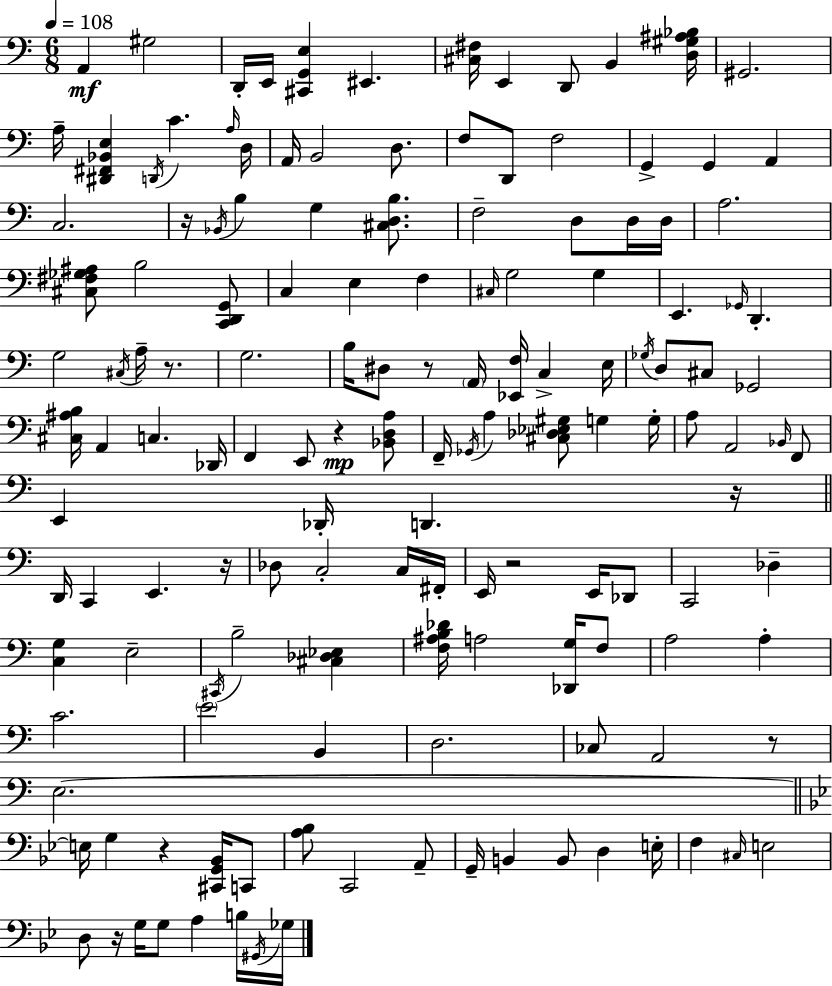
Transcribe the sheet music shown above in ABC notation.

X:1
T:
M:6/8
L:1/8
Q:1/4=108
K:Am clef=bass
!mf!A,,2 ^G,4 | .D,,/2 E,,/2 [^C,,G,,E,]2 ^E,,3 | [^C,^F,]/2 E,,2 D,, B,,2 [D,^G,^A,_B,]/2 | ^G,,6 |
!tenuto!A,/2 [^D,,^F,,_B,,E,]2 {/=D,,/2} C3 {A,/2} =D,/2 | A,,/2 B,,4 D,3/2 | F, D,, F,4 | !accent!G,,2 G,,2 A,,2 |
C,6 | z/2 {/_B,,/2} =B,2 G,2 [^C,D,=B,]3/2 | !tenuto!F,4 D, D,/2 D,/2 | A,6 |
[^C,^F,_G,^A,] B,4 [=C,,D,,=G,,] | C,2 E,2 F,2 | {^C,/2} G,4 G,2 | E,,3 {_G,,/2} .D,,3 |
G,4 {/^C,/2} !tenuto!A,/2 z3/2 | G,6 | B,/2 ^D, z A,,/2 [_E,,F,]/2 !accent!C,2 =E,/2 | {/_G,/2} D, ^C, _G,,4 |
[^C,^A,B,]/2 =A,,2 =C,3 _D,,/2 | F,,2 E,, !mp!z2 [_B,,D,A,] | !tenuto!F,,/2 {/_G,,/2} A,2 [^C,_D,_E,^G,] =G,2 .=G,/2 | A, A,,4 {_B,,/2} F,, |
E,,2 ._D,,/2 =D,,3 z/2 ||
K:Am clef=bass
D,,/2 C,,2 E,,3 z/2 | _D, .C,4 C,/2 .^F,,/2 | E,,/2 z4 E,,/2 _D,, | C,,4 !tenuto!_D,2 |
[C,G,]2 !tenuto!E,4 | {/^C,,/2} !tenuto!B,4 [^C,_D,_E,]2 | [F,^A,B,_D]/2 =A,4 [_D,,G,]/2 F, | A,4 .A,2 |
C6 | E4 B,,2 | D,6 | _C, A,,4 z |
E,6- ||
K:Bb clef=bass
=E,/2 G,2 z2 [^C,,G,,B,,]/2 =C,, | [A,B,] C,,4 !tenuto!A,, | !tenuto!G,,/2 =B,,2 =B,, D,2 .=E,/2 | F,2 {^C,/2} =E,4 |
D, z/2 G,/2 G, A,2 =B,/2 {/^G,,/2} _G,/2 |]